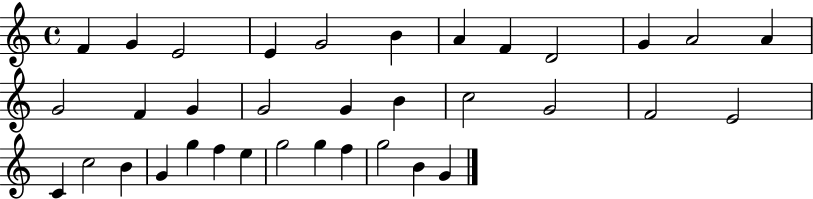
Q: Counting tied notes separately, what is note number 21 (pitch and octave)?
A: F4